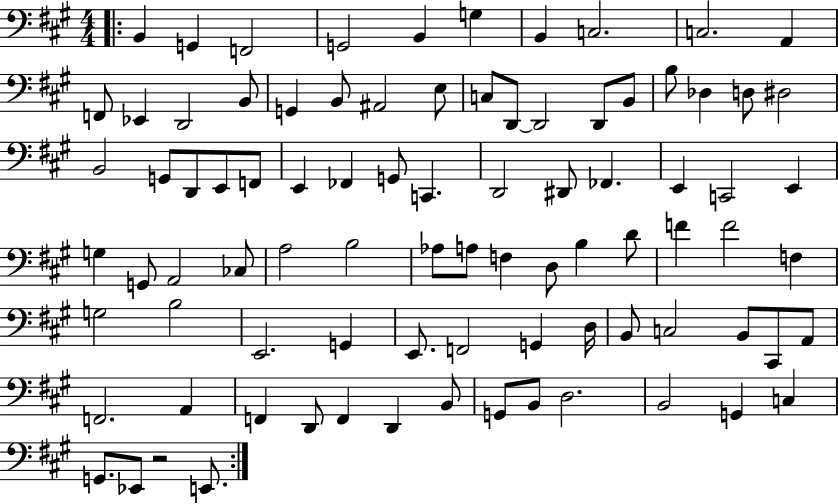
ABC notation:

X:1
T:
M:4/4
L:1/8
K:A clef=bass
|: B,,2 =G,,2 =F,,4 | =G,,4 B,,2 =G,2 | B,,2 =C,6 | =C,6 A,,2 |
=F,, _E,,2 D,,4 B,, | =G,,2 B,, ^A,,4 E, | =C, D,,- D,,4 D,, B,, | B, _D,2 =D, ^D,4 |
B,,4 =G,, D,, E,, =F,, | E,,2 _F,,2 =G,, =C,,3 | D,,4 ^D,, _F,,3 | E,,2 =C,,4 E,,2 |
=G,2 =G,, A,,4 _C, | A,4 B,4 | _A, =A, =F,2 D, B,2 D | =F2 =F4 =F,2 |
=G,4 B,4 | E,,6 =G,,2 | E,,3/2 =F,,4 =G,,2 D,/2 | B,, =C,4 B,, ^C,, A,, |
=F,,6 A,,2 | =F,,2 D,, =F,,2 D,,2 B,, | =G,, B,, D,6 | B,,4 =G,,2 =C,2 |
=G,,3/2 _E,, z4 =E,,3/2 :|